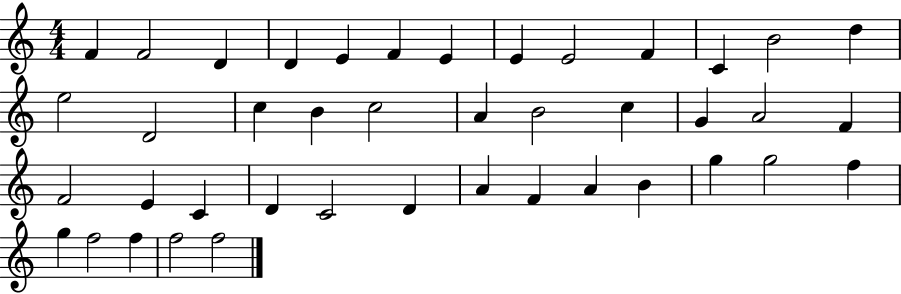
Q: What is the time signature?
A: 4/4